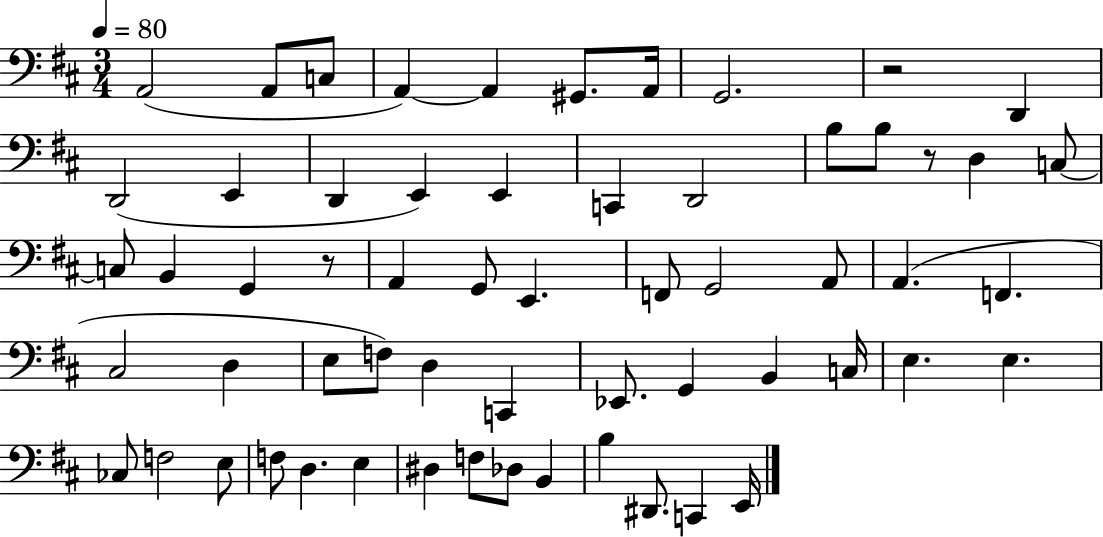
{
  \clef bass
  \numericTimeSignature
  \time 3/4
  \key d \major
  \tempo 4 = 80
  a,2( a,8 c8 | a,4~) a,4 gis,8. a,16 | g,2. | r2 d,4 | \break d,2( e,4 | d,4 e,4) e,4 | c,4 d,2 | b8 b8 r8 d4 c8~ | \break c8 b,4 g,4 r8 | a,4 g,8 e,4. | f,8 g,2 a,8 | a,4.( f,4. | \break cis2 d4 | e8 f8) d4 c,4 | ees,8. g,4 b,4 c16 | e4. e4. | \break ces8 f2 e8 | f8 d4. e4 | dis4 f8 des8 b,4 | b4 dis,8. c,4 e,16 | \break \bar "|."
}